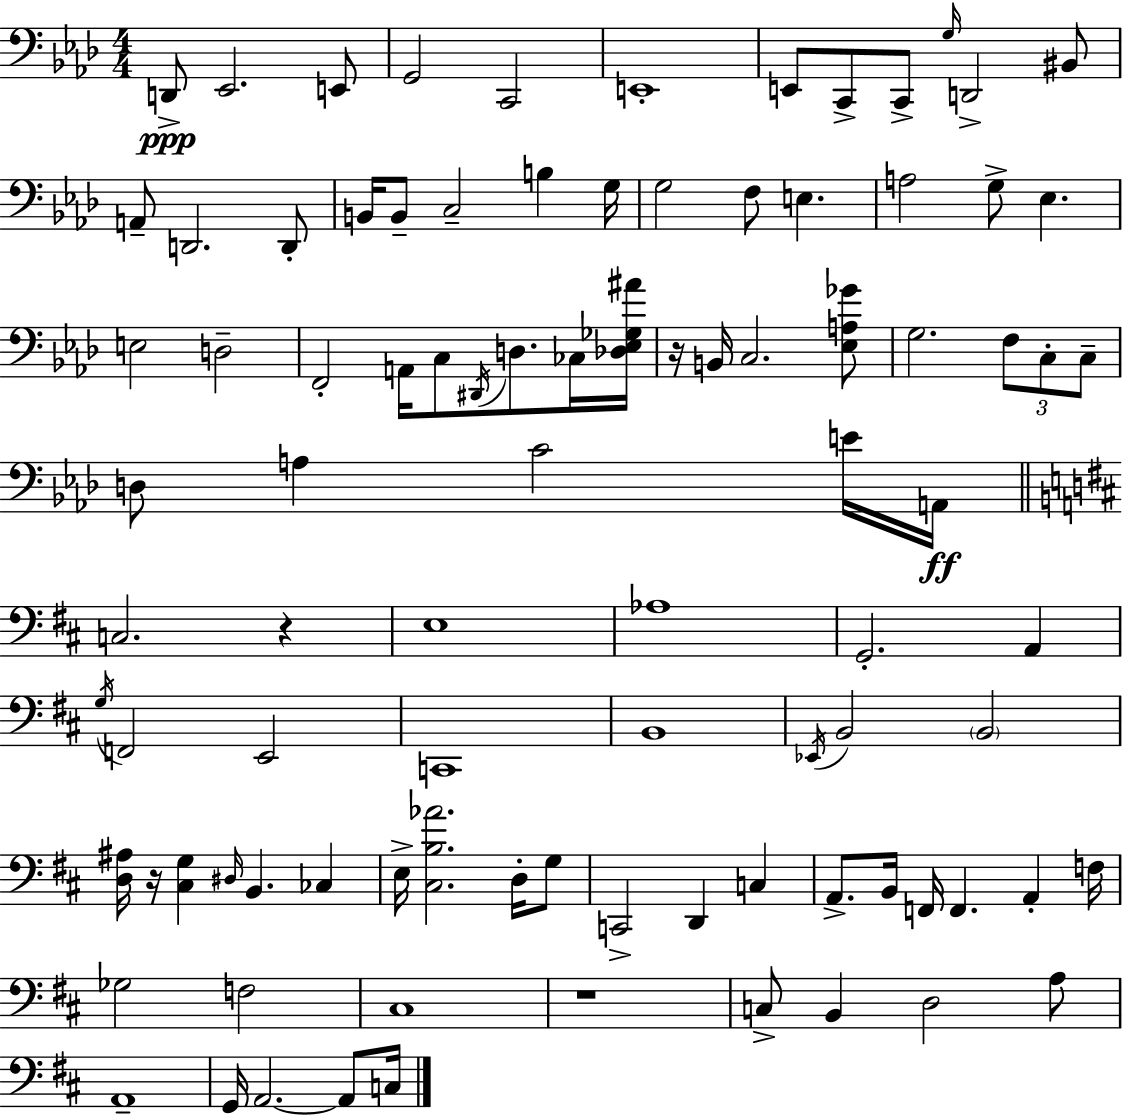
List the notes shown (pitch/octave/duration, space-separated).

D2/e Eb2/h. E2/e G2/h C2/h E2/w E2/e C2/e C2/e {G3/s} D2/h B#2/e A2/e D2/h. D2/e B2/s B2/e C3/h B3/q G3/s G3/h F3/e E3/q. A3/h G3/e Eb3/q. E3/h D3/h F2/h A2/s C3/e {D#2/s} D3/e. Cb3/s [Db3,Eb3,Gb3,A#4]/s R/s B2/s C3/h. [Eb3,A3,Gb4]/e G3/h. 3(F3/e C3/e C3/e) D3/e A3/q C4/h E4/s A2/s C3/h. R/q E3/w Ab3/w G2/h. A2/q {G3/s} F2/h E2/h C2/w B2/w {Eb2/s} B2/h B2/h [D3,A#3]/s R/s [C#3,G3]/q {D#3/s} B2/q. Cb3/q E3/s [C#3,B3,Ab4]/h. D3/s G3/e C2/h D2/q C3/q A2/e. B2/s F2/s F2/q. A2/q F3/s Gb3/h F3/h C#3/w R/w C3/e B2/q D3/h A3/e A2/w G2/s A2/h. A2/e C3/s